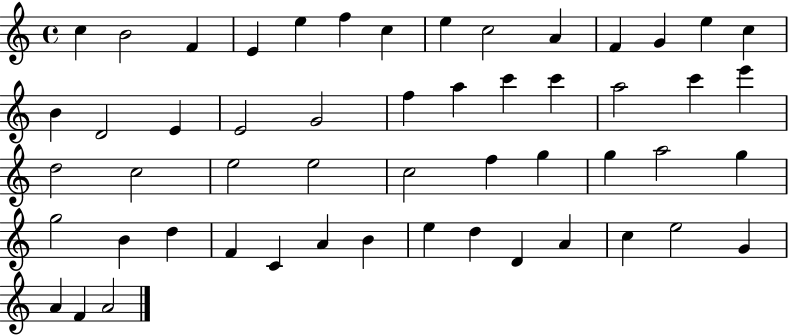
C5/q B4/h F4/q E4/q E5/q F5/q C5/q E5/q C5/h A4/q F4/q G4/q E5/q C5/q B4/q D4/h E4/q E4/h G4/h F5/q A5/q C6/q C6/q A5/h C6/q E6/q D5/h C5/h E5/h E5/h C5/h F5/q G5/q G5/q A5/h G5/q G5/h B4/q D5/q F4/q C4/q A4/q B4/q E5/q D5/q D4/q A4/q C5/q E5/h G4/q A4/q F4/q A4/h